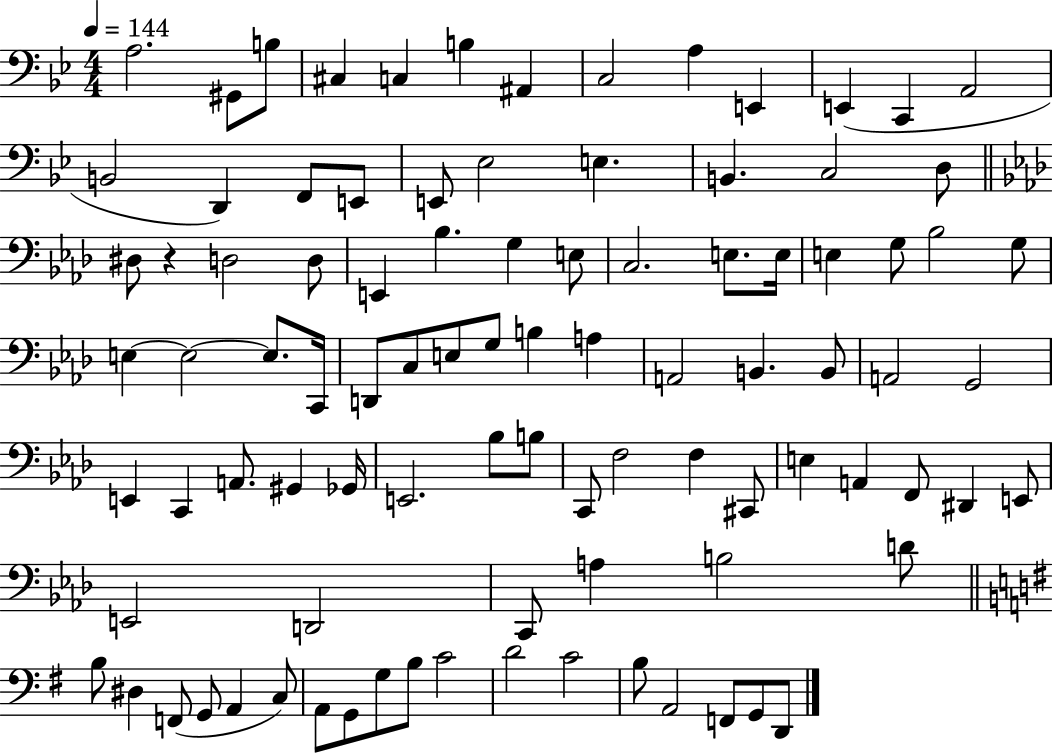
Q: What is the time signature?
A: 4/4